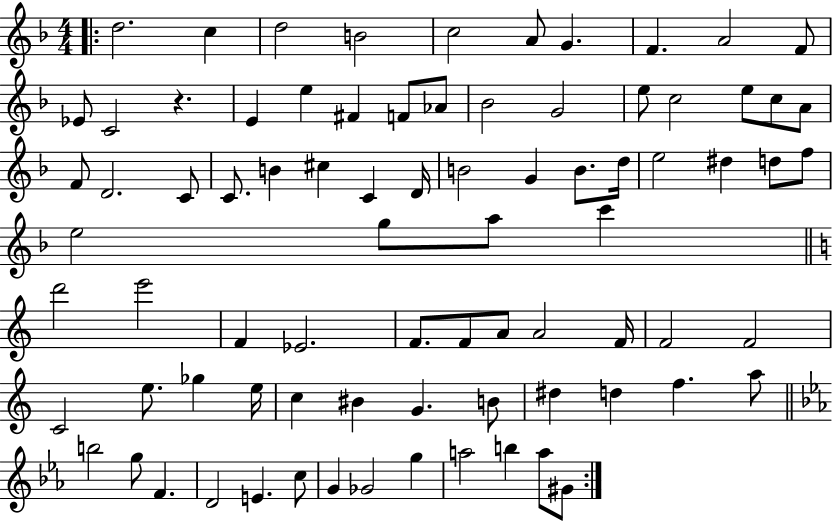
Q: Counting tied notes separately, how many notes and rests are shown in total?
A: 81